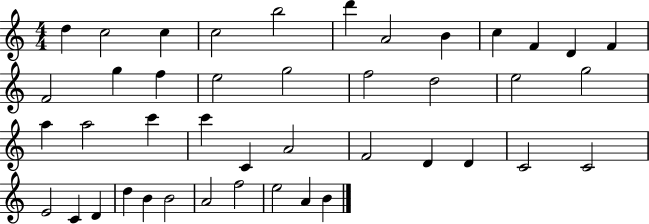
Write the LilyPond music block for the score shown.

{
  \clef treble
  \numericTimeSignature
  \time 4/4
  \key c \major
  d''4 c''2 c''4 | c''2 b''2 | d'''4 a'2 b'4 | c''4 f'4 d'4 f'4 | \break f'2 g''4 f''4 | e''2 g''2 | f''2 d''2 | e''2 g''2 | \break a''4 a''2 c'''4 | c'''4 c'4 a'2 | f'2 d'4 d'4 | c'2 c'2 | \break e'2 c'4 d'4 | d''4 b'4 b'2 | a'2 f''2 | e''2 a'4 b'4 | \break \bar "|."
}